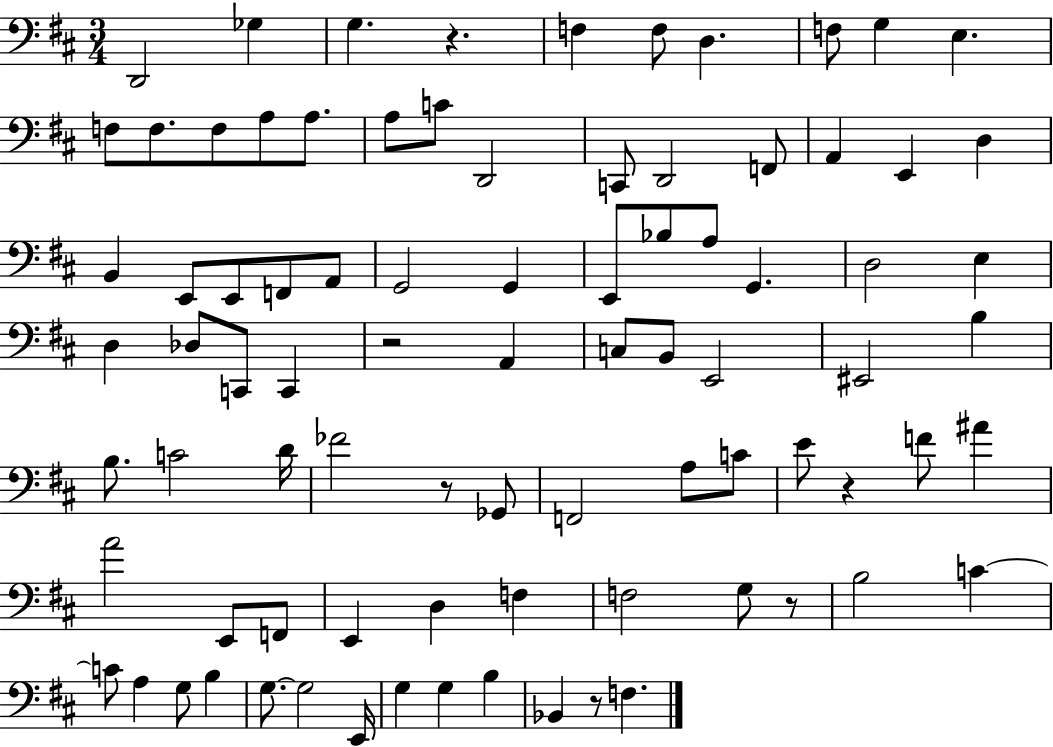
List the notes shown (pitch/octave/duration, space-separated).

D2/h Gb3/q G3/q. R/q. F3/q F3/e D3/q. F3/e G3/q E3/q. F3/e F3/e. F3/e A3/e A3/e. A3/e C4/e D2/h C2/e D2/h F2/e A2/q E2/q D3/q B2/q E2/e E2/e F2/e A2/e G2/h G2/q E2/e Bb3/e A3/e G2/q. D3/h E3/q D3/q Db3/e C2/e C2/q R/h A2/q C3/e B2/e E2/h E#2/h B3/q B3/e. C4/h D4/s Fb4/h R/e Gb2/e F2/h A3/e C4/e E4/e R/q F4/e A#4/q A4/h E2/e F2/e E2/q D3/q F3/q F3/h G3/e R/e B3/h C4/q C4/e A3/q G3/e B3/q G3/e. G3/h E2/s G3/q G3/q B3/q Bb2/q R/e F3/q.